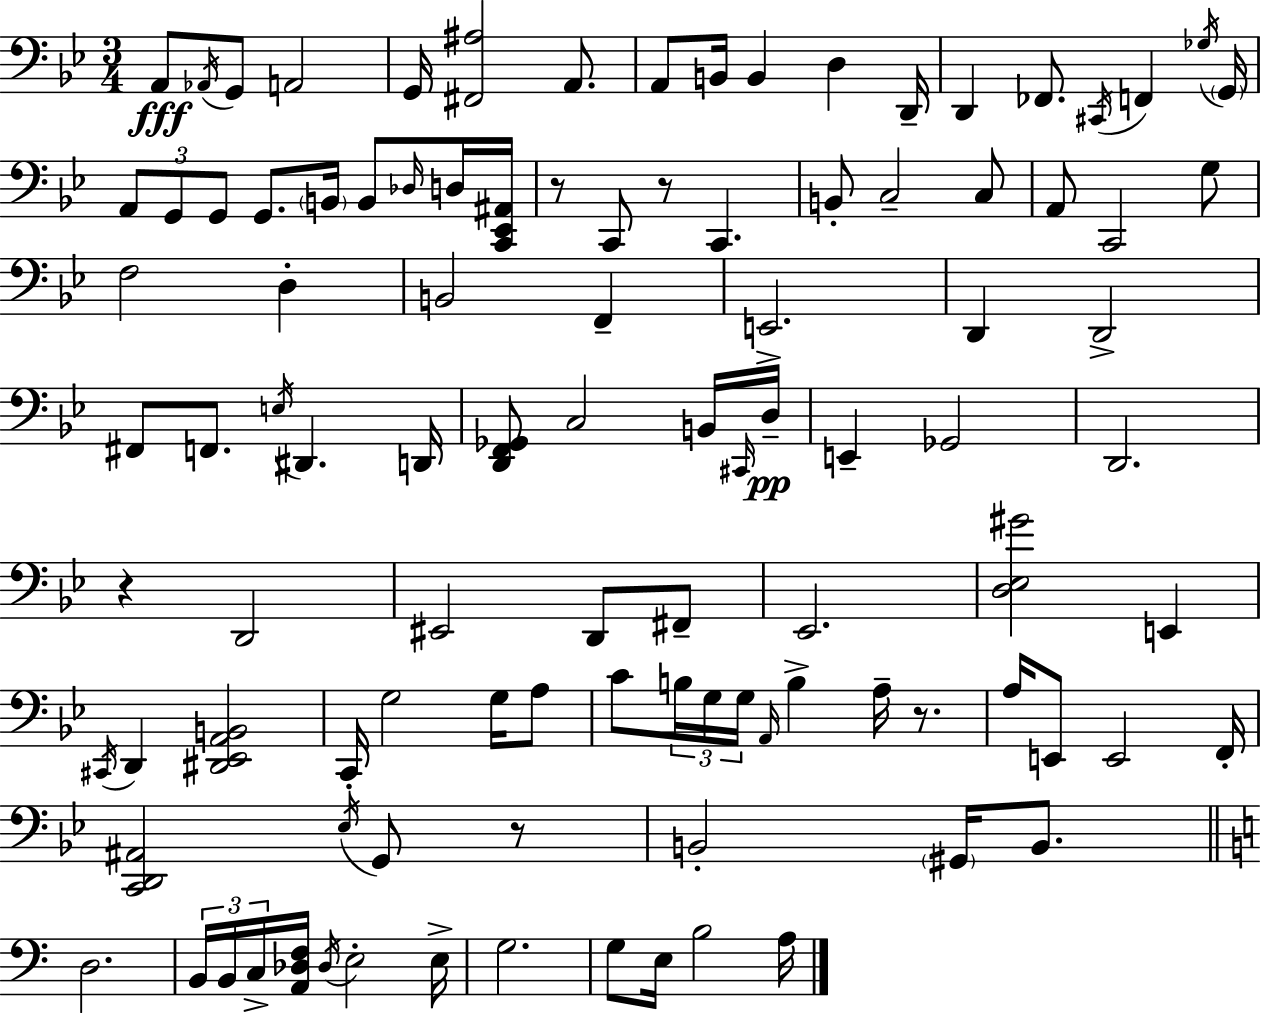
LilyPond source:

{
  \clef bass
  \numericTimeSignature
  \time 3/4
  \key bes \major
  a,8\fff \acciaccatura { aes,16 } g,8 a,2 | g,16 <fis, ais>2 a,8. | a,8 b,16 b,4 d4 d,16-- | d,4 fes,8. \acciaccatura { cis,16 } f,4 \acciaccatura { ges16 } \parenthesize g,16 | \break \tuplet 3/2 { a,8 g,8 g,8 } g,8. \parenthesize b,16 b,8 \grace { des16 } d16 <c, ees, ais,>16 | r8 c,8 r8 c,4. | b,8-. c2-- c8 | a,8 c,2 g8 | \break f2 d4-. | b,2 f,4-- | e,2.-> | d,4 d,2-> | \break fis,8 f,8. \acciaccatura { e16 } dis,4. d,16 | <d, f, ges,>8 c2 b,16 \grace { cis,16 }\pp d16-- | e,4-- ges,2 | d,2. | \break r4 d,2 | eis,2 d,8 fis,8-- | ees,2. | <d ees gis'>2 e,4 | \break \acciaccatura { cis,16 } d,4 <dis, ees, a, b,>2 | c,16-. g2 g16 a8 | c'8 \tuplet 3/2 { b16 g16 g16 } \grace { a,16 } b4-> a16-- r8. | a16 e,8 e,2 f,16-. | \break <c, d, ais,>2 \acciaccatura { ees16 } g,8 r8 | b,2-. \parenthesize gis,16 b,8. | \bar "||" \break \key a \minor d2. | \tuplet 3/2 { b,16 b,16 c16-> } <a, des f>16 \acciaccatura { des16 } e2-. e16-> | g2. | g8 e16 b2 a16 | \break \bar "|."
}